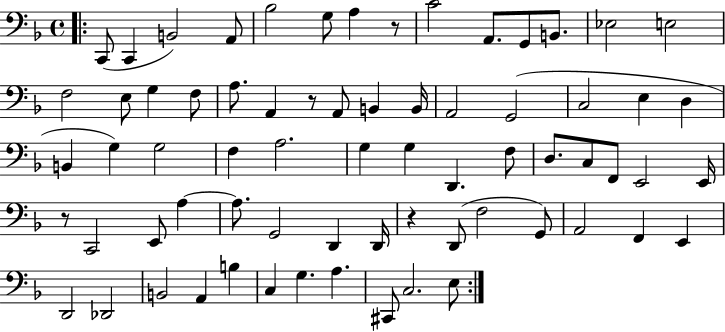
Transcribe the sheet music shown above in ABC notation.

X:1
T:
M:C
L:1/8
K:F clef=bass
|: (C,, C,,2 =B,,4) A,, | B,4 G, A,2 z | C4 A,,3/2 G,, =B,,3/2 | _E,4 =E,4 |
F,4 E, G,2 F, | A,3/2 A,,2 z A,, =B,,2 =B,,/2 | A,,4 (G,,4 | C,4 E,2 D,2 |
=B,,2 G,2) G,4 | F,2 A,6 | G,2 G,2 D,,3 F, | D,3/2 C, F,, E,,4 E,,/2 |
z C,,4 E,, A,2- | A,3/2 G,,4 D,,2 D,,/2 | z2 (D,, F,4 G,,) | A,,4 F,,2 E,,2 |
D,,4 _D,,4 | =B,,4 A,,2 =B,2 | C,2 G,3 A,3 | ^C,, =C,6 E, :|